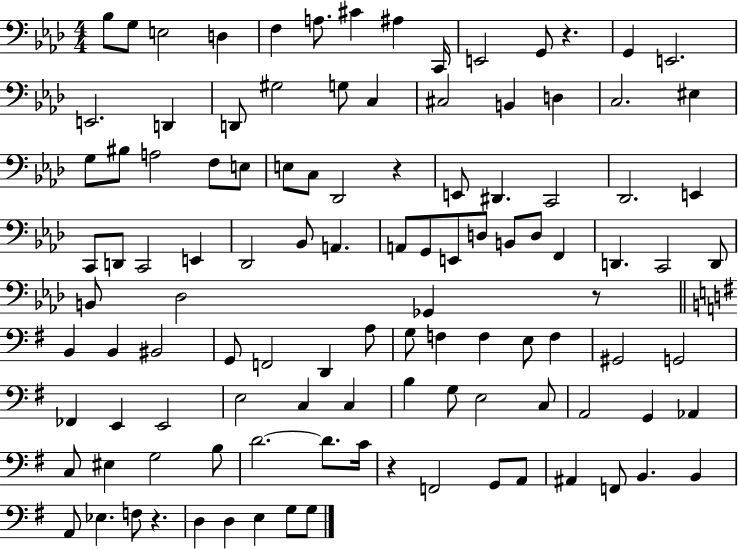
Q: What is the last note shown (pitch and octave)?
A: G3